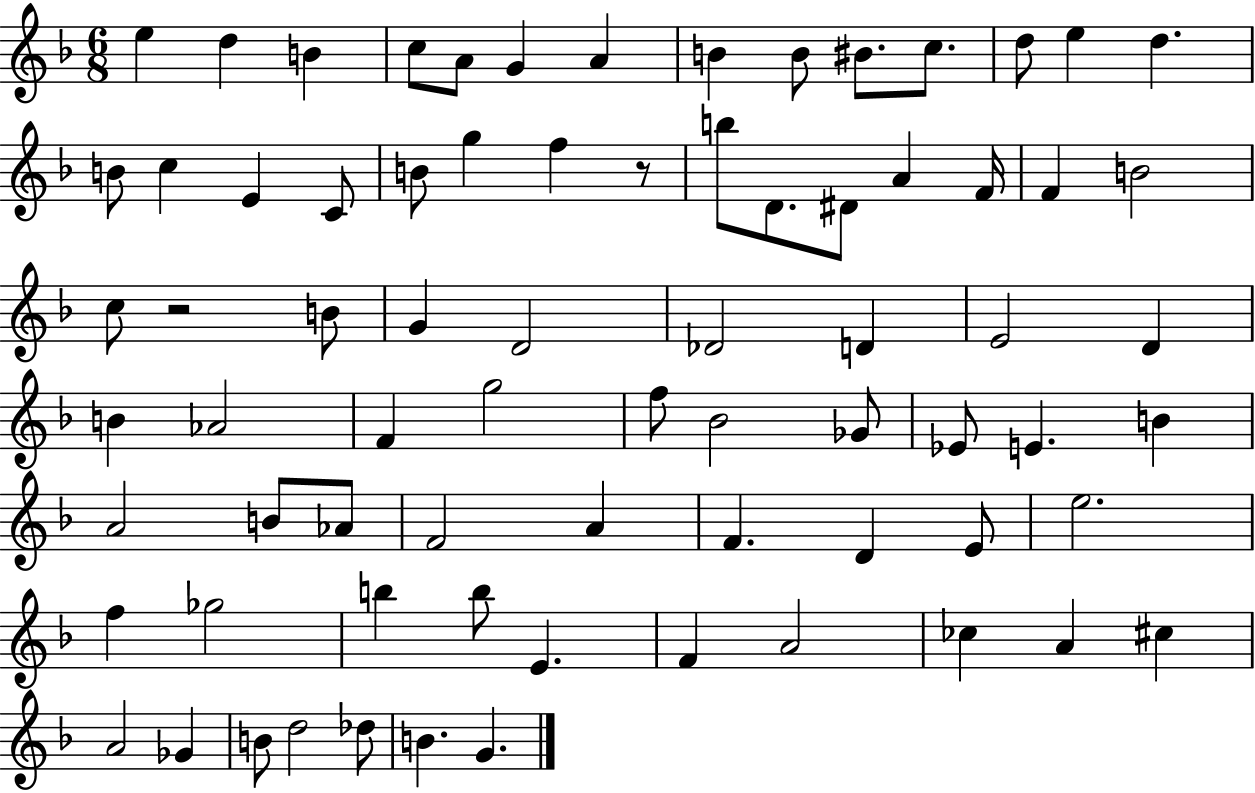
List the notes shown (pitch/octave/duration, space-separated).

E5/q D5/q B4/q C5/e A4/e G4/q A4/q B4/q B4/e B#4/e. C5/e. D5/e E5/q D5/q. B4/e C5/q E4/q C4/e B4/e G5/q F5/q R/e B5/e D4/e. D#4/e A4/q F4/s F4/q B4/h C5/e R/h B4/e G4/q D4/h Db4/h D4/q E4/h D4/q B4/q Ab4/h F4/q G5/h F5/e Bb4/h Gb4/e Eb4/e E4/q. B4/q A4/h B4/e Ab4/e F4/h A4/q F4/q. D4/q E4/e E5/h. F5/q Gb5/h B5/q B5/e E4/q. F4/q A4/h Cb5/q A4/q C#5/q A4/h Gb4/q B4/e D5/h Db5/e B4/q. G4/q.